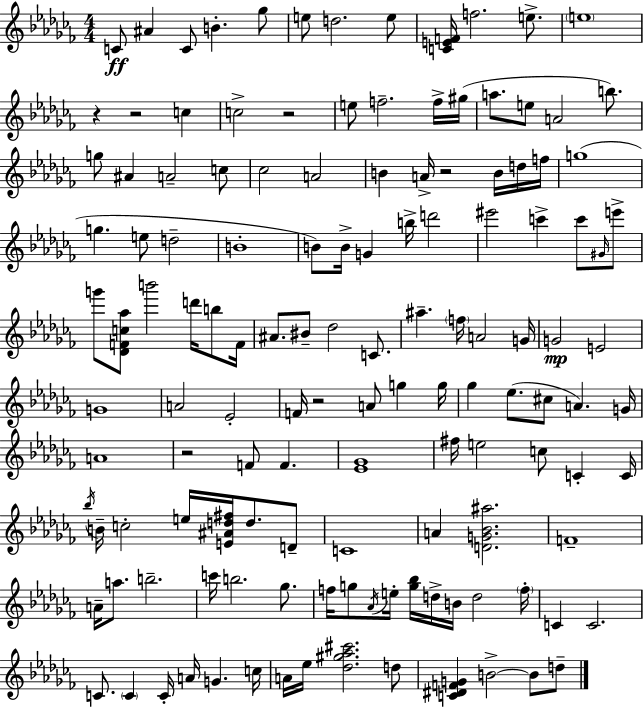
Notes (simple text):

C4/e A#4/q C4/e B4/q. Gb5/e E5/e D5/h. E5/e [C4,E4,F4]/s F5/h. E5/e. E5/w R/q R/h C5/q C5/h R/h E5/e F5/h. F5/s G#5/s A5/e. E5/e A4/h B5/e. G5/e A#4/q A4/h C5/e Cb5/h A4/h B4/q A4/s R/h B4/s D5/s F5/s G5/w G5/q. E5/e D5/h B4/w B4/e B4/s G4/q B5/s D6/h E#6/h C6/q C6/e {G#4/s} E6/e G6/e [Db4,F4,C5,Ab5]/e B6/h D6/s B5/e F4/s A#4/e. B#4/e Db5/h C4/e. A#5/q. F5/s A4/h G4/s G4/h E4/h G4/w A4/h Eb4/h F4/s R/h A4/e G5/q G5/s Gb5/q Eb5/e. C#5/e A4/q. G4/s A4/w R/h F4/e F4/q. [Eb4,Gb4]/w F#5/s E5/h C5/e C4/q C4/s {Bb5/s} B4/s C5/h E5/s [E4,A#4,D5,F#5]/s D5/e. D4/e C4/w A4/q [D4,G4,Bb4,A#5]/h. F4/w A4/s A5/e. B5/h. C6/s B5/h. Gb5/e. F5/s G5/e {Ab4/s} E5/s [G5,Bb5]/s D5/s B4/s D5/h F5/s C4/q C4/h. C4/e. C4/q C4/s A4/s G4/q. C5/s A4/s Eb5/s [Db5,G#5,Ab5,C#6]/h. D5/e [C4,D#4,F4,G4]/q B4/h B4/e D5/e